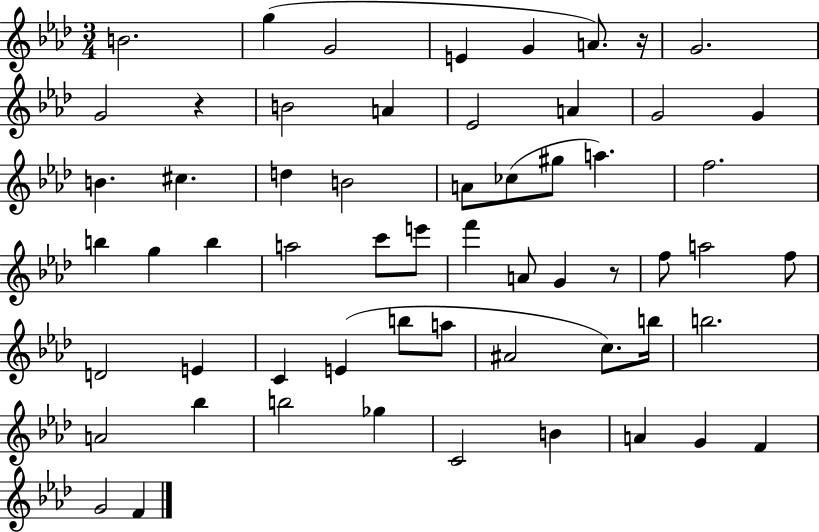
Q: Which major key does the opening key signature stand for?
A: Ab major